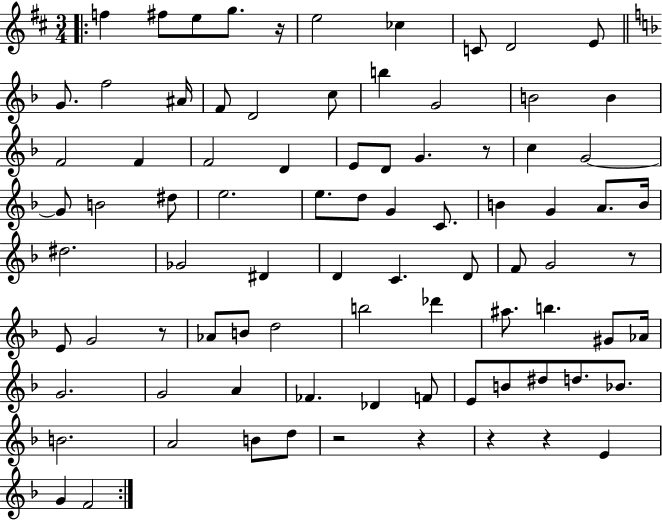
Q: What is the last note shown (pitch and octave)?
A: F4